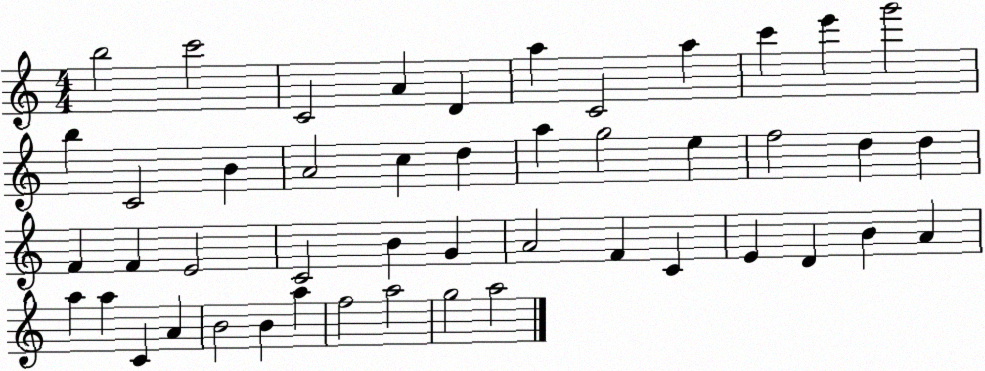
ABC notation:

X:1
T:
M:4/4
L:1/8
K:C
b4 c'4 | C4 A2 D2 | a2 C4 a2 | c'2 e'2 g'4 |
b2 C4 B2 | A4 c2 d2 | a2 g4 e2 | f4 d2 d2 |
F2 F2 E4 | C4 B2 G2 | A4 F2 C2 | E2 D2 B2 A2 |
a2 a2 C2 A2 | B4 B2 a2 | f4 a4 | g4 a4 |]